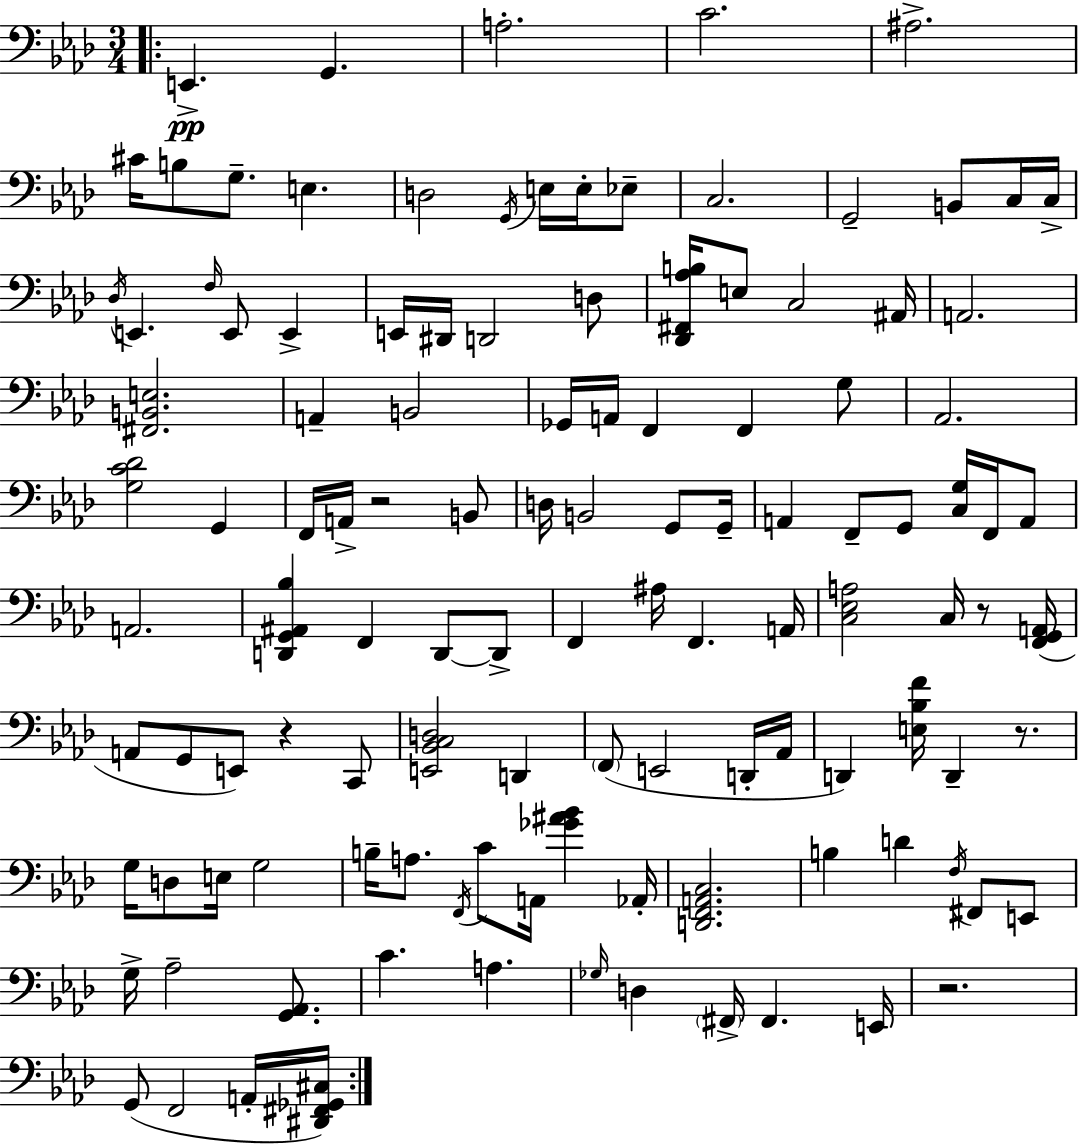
{
  \clef bass
  \numericTimeSignature
  \time 3/4
  \key f \minor
  \repeat volta 2 { \bar ".|:" e,4.->\pp g,4. | a2.-. | c'2. | ais2.-> | \break cis'16 b8 g8.-- e4. | d2 \acciaccatura { g,16 } e16 e16-. ees8-- | c2. | g,2-- b,8 c16 c16-> | \break \acciaccatura { des16 } e,4. \grace { f16 } e,8 e,4-> | e,16 dis,16 d,2 d8 | <des, fis, aes b>16 e8 c2 ais,16 | a,2. | \break <fis, b, e>2. | a,4-- b,2 | ges,16 a,16 f,4 f,4 g8 | aes,2. | \break <g c' des'>2 g,4 | f,16 a,16-> r2 b,8 | d16 b,2 g,8 g,16-- | a,4 f,8-- g,8 <c g>16 f,16 a,8 | \break a,2. | <d, g, ais, bes>4 f,4 d,8~ d,8-> | f,4 ais16 f,4. a,16 | <c ees a>2 c16 r8 <f, g, a,>16( | \break a,8 g,8 e,8) r4 c,8 | <e, bes, c d>2 d,4 | \parenthesize f,8( e,2 d,16-. aes,16 | d,4) <e bes f'>16 d,4-- r8. | \break g16 d8 e16 g2 | b16-- a8. \acciaccatura { f,16 } c'8 a,16 <ges' ais' bes'>4 aes,16-. | <d, f, a, c>2. | b4 d'4 \acciaccatura { f16 } fis,8 e,8 | \break g16-> aes2-- <g, aes,>8. | c'4. a4. | \grace { ges16 } d4 \parenthesize fis,16-> fis,4. e,16 | r2. | \break g,8( f,2 a,16-. <dis, fis, ges, cis>16) | }
}